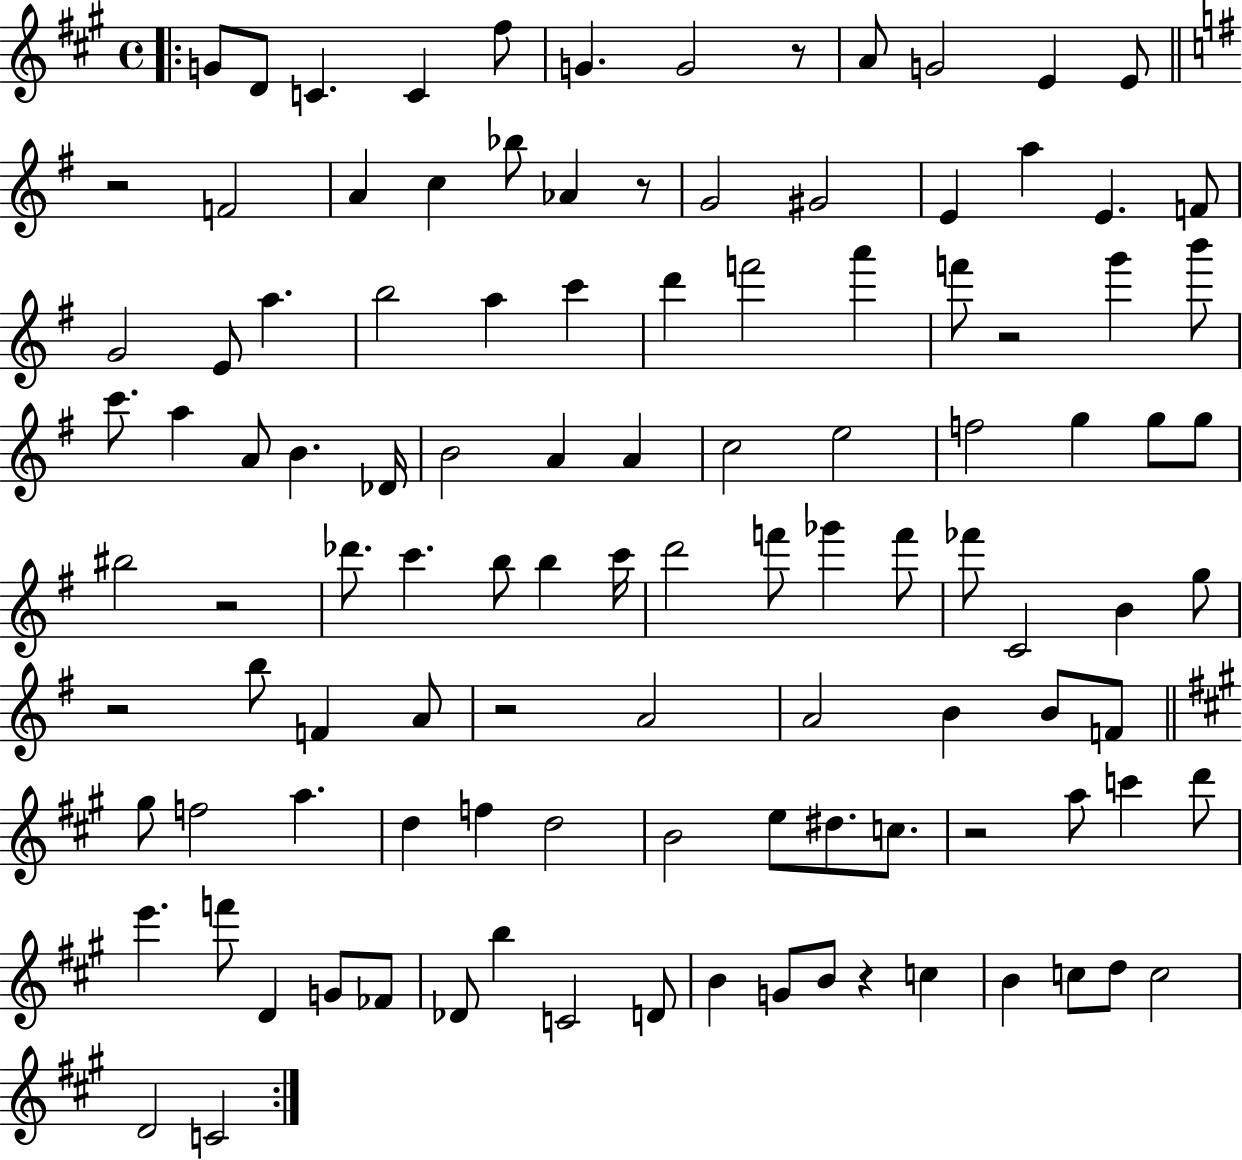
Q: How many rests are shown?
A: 9